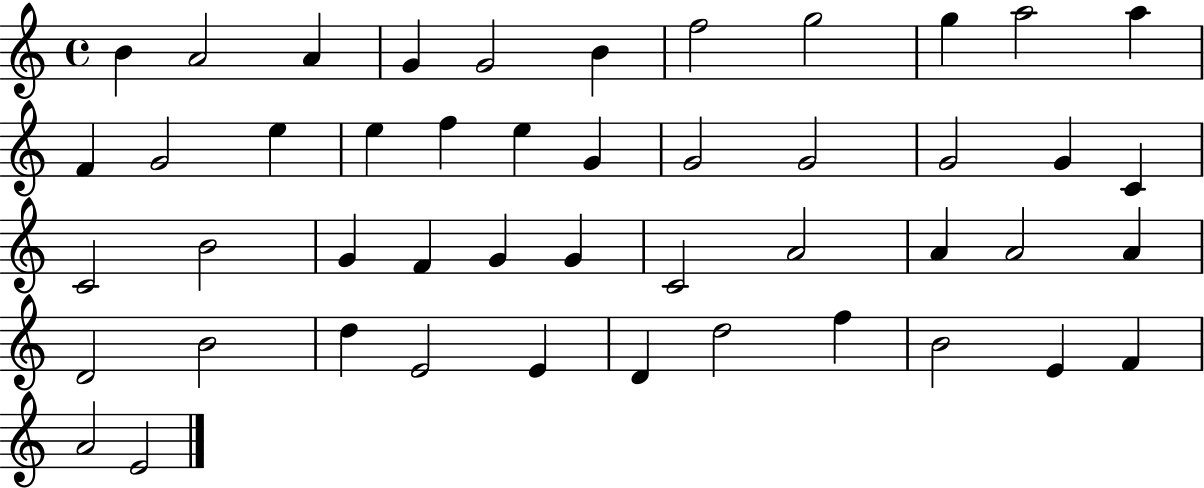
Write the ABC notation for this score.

X:1
T:
M:C
L:1/8
K:C
B2 A4 A2 | G2 G4 B2 | f4 g4 | g2 a4 a2 |
F2 G4 e2 | e2 f2 e2 G2 | G4 G4 | G4 G2 C2 |
C4 B4 | G2 F2 G2 G2 | C4 A4 | A2 A4 A2 |
D4 B4 | d2 E4 E2 | D2 d4 f2 | B4 E2 F2 |
A4 E4 |]